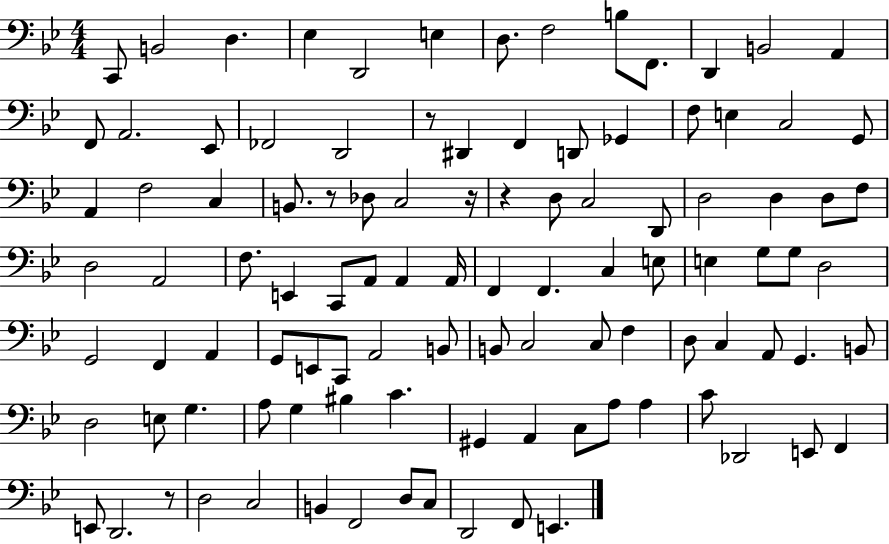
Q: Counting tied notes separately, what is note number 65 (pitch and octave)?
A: C3